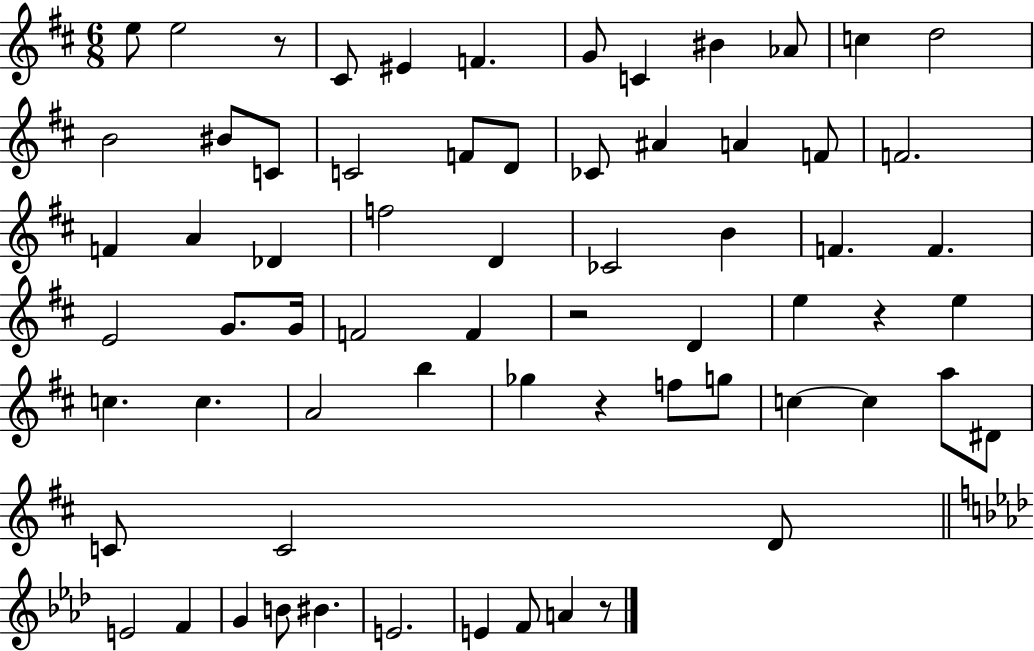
E5/e E5/h R/e C#4/e E#4/q F4/q. G4/e C4/q B#4/q Ab4/e C5/q D5/h B4/h B#4/e C4/e C4/h F4/e D4/e Cb4/e A#4/q A4/q F4/e F4/h. F4/q A4/q Db4/q F5/h D4/q Cb4/h B4/q F4/q. F4/q. E4/h G4/e. G4/s F4/h F4/q R/h D4/q E5/q R/q E5/q C5/q. C5/q. A4/h B5/q Gb5/q R/q F5/e G5/e C5/q C5/q A5/e D#4/e C4/e C4/h D4/e E4/h F4/q G4/q B4/e B#4/q. E4/h. E4/q F4/e A4/q R/e